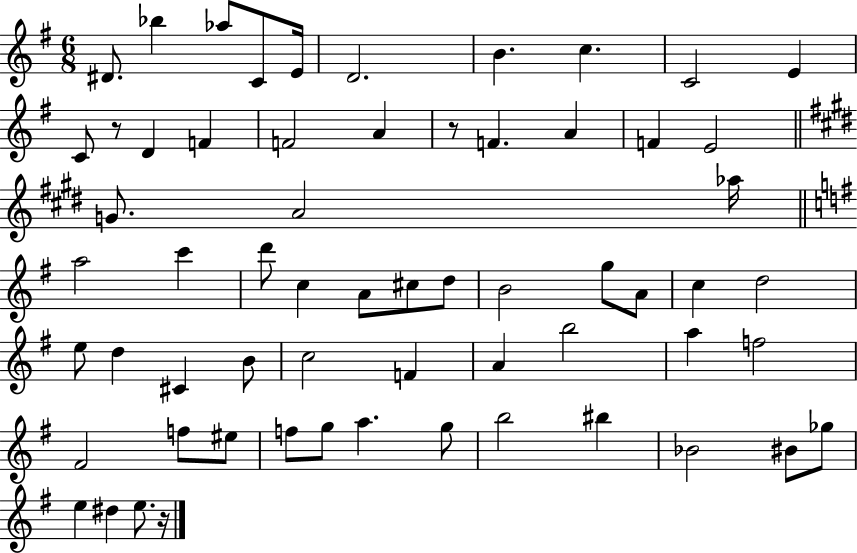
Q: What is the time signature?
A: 6/8